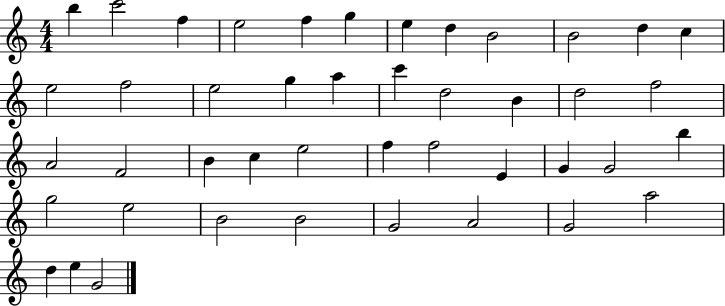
{
  \clef treble
  \numericTimeSignature
  \time 4/4
  \key c \major
  b''4 c'''2 f''4 | e''2 f''4 g''4 | e''4 d''4 b'2 | b'2 d''4 c''4 | \break e''2 f''2 | e''2 g''4 a''4 | c'''4 d''2 b'4 | d''2 f''2 | \break a'2 f'2 | b'4 c''4 e''2 | f''4 f''2 e'4 | g'4 g'2 b''4 | \break g''2 e''2 | b'2 b'2 | g'2 a'2 | g'2 a''2 | \break d''4 e''4 g'2 | \bar "|."
}